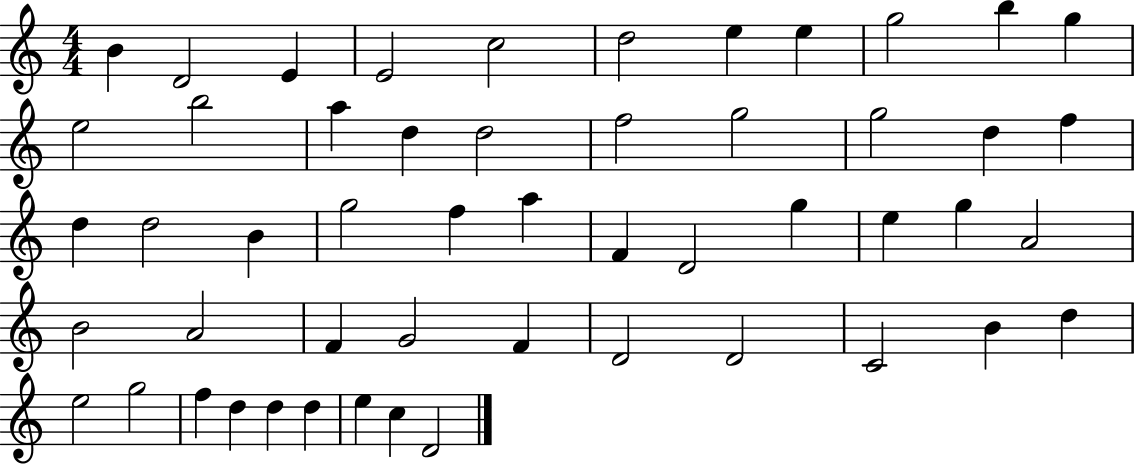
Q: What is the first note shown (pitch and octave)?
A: B4